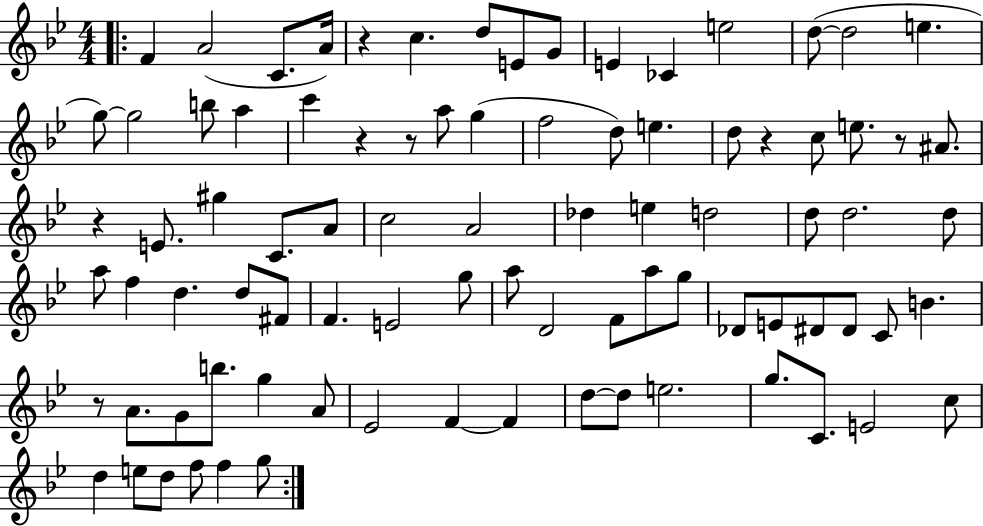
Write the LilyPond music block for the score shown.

{
  \clef treble
  \numericTimeSignature
  \time 4/4
  \key bes \major
  \repeat volta 2 { \bar ".|:" f'4 a'2( c'8. a'16) | r4 c''4. d''8 e'8 g'8 | e'4 ces'4 e''2 | d''8~( d''2 e''4. | \break g''8~) g''2 b''8 a''4 | c'''4 r4 r8 a''8 g''4( | f''2 d''8) e''4. | d''8 r4 c''8 e''8. r8 ais'8. | \break r4 e'8. gis''4 c'8. a'8 | c''2 a'2 | des''4 e''4 d''2 | d''8 d''2. d''8 | \break a''8 f''4 d''4. d''8 fis'8 | f'4. e'2 g''8 | a''8 d'2 f'8 a''8 g''8 | des'8 e'8 dis'8 dis'8 c'8 b'4. | \break r8 a'8. g'8 b''8. g''4 a'8 | ees'2 f'4~ f'4 | d''8~ d''8 e''2. | g''8. c'8. e'2 c''8 | \break d''4 e''8 d''8 f''8 f''4 g''8 | }
}